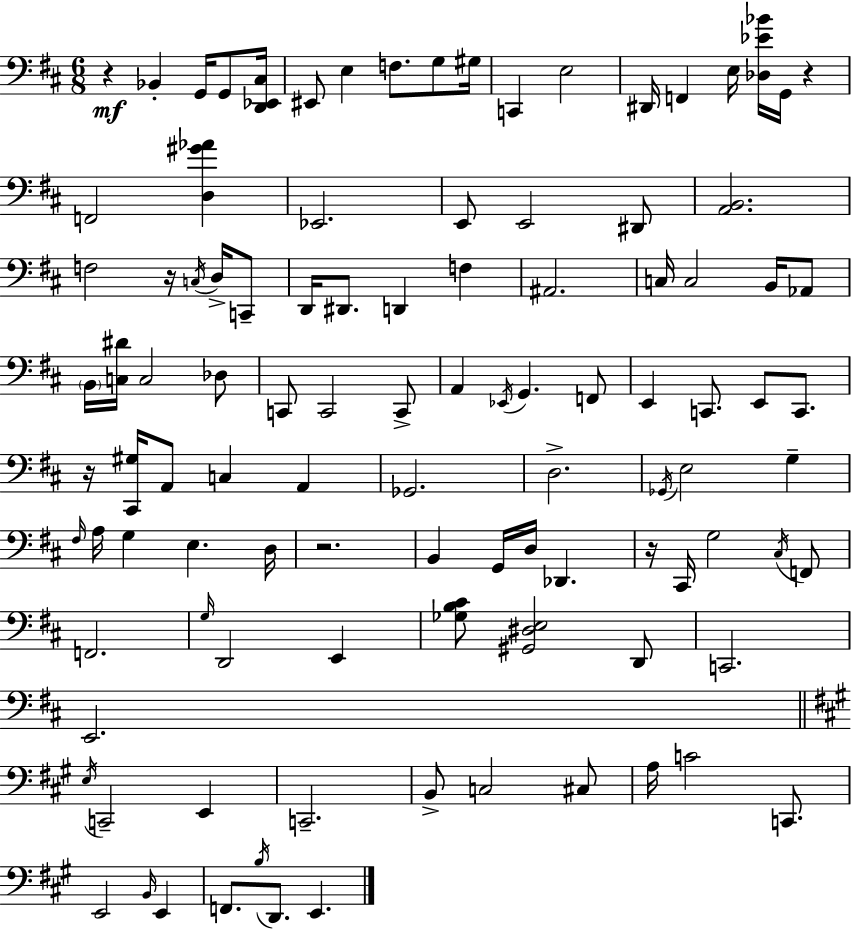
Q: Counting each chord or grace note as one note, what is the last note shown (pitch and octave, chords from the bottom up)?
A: E2